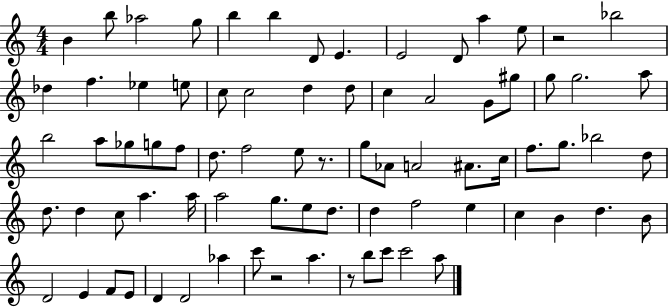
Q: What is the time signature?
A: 4/4